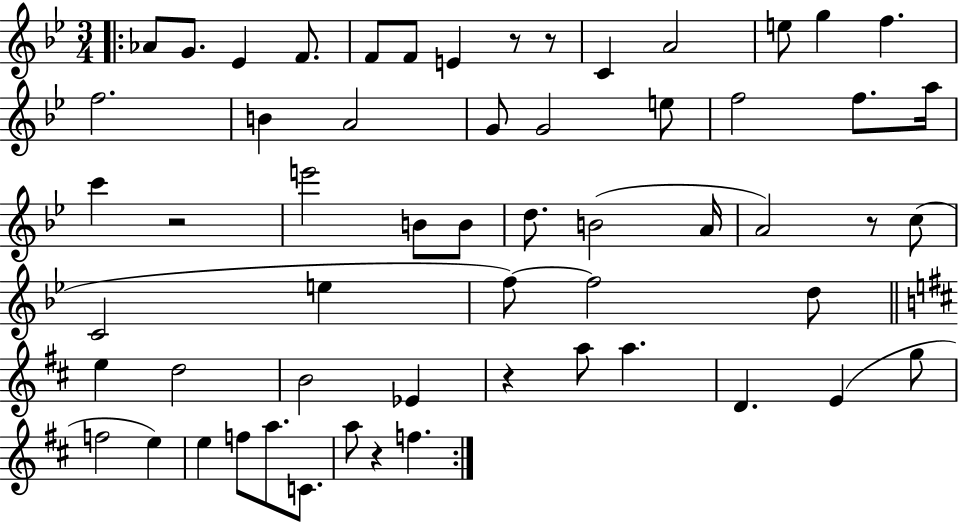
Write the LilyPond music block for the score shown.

{
  \clef treble
  \numericTimeSignature
  \time 3/4
  \key bes \major
  \repeat volta 2 { \bar ".|:" aes'8 g'8. ees'4 f'8. | f'8 f'8 e'4 r8 r8 | c'4 a'2 | e''8 g''4 f''4. | \break f''2. | b'4 a'2 | g'8 g'2 e''8 | f''2 f''8. a''16 | \break c'''4 r2 | e'''2 b'8 b'8 | d''8. b'2( a'16 | a'2) r8 c''8( | \break c'2 e''4 | f''8~) f''2 d''8 | \bar "||" \break \key d \major e''4 d''2 | b'2 ees'4 | r4 a''8 a''4. | d'4. e'4( g''8 | \break f''2 e''4) | e''4 f''8 a''8. c'8. | a''8 r4 f''4. | }
}